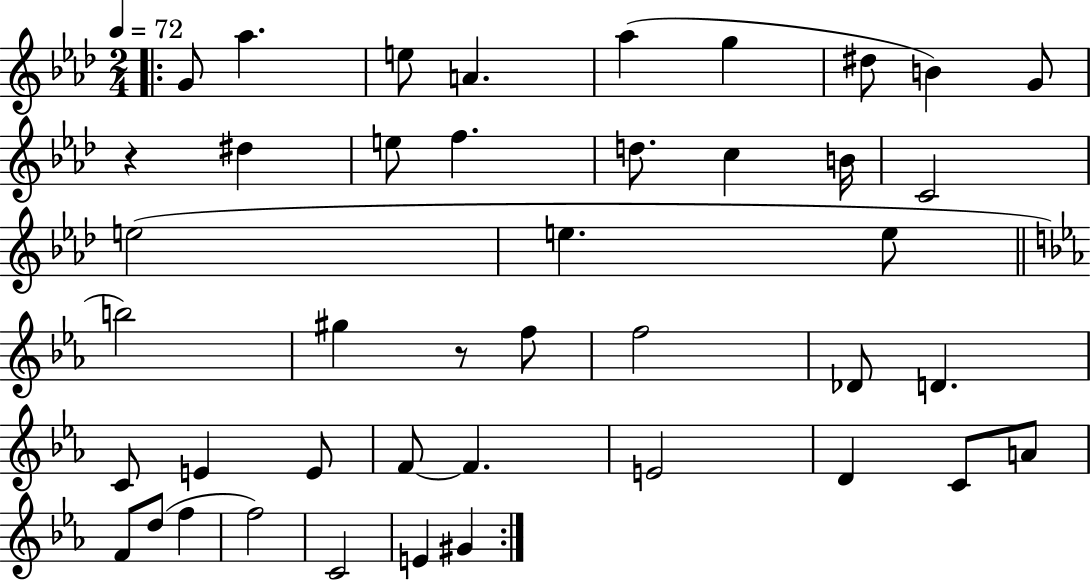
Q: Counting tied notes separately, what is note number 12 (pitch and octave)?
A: F5